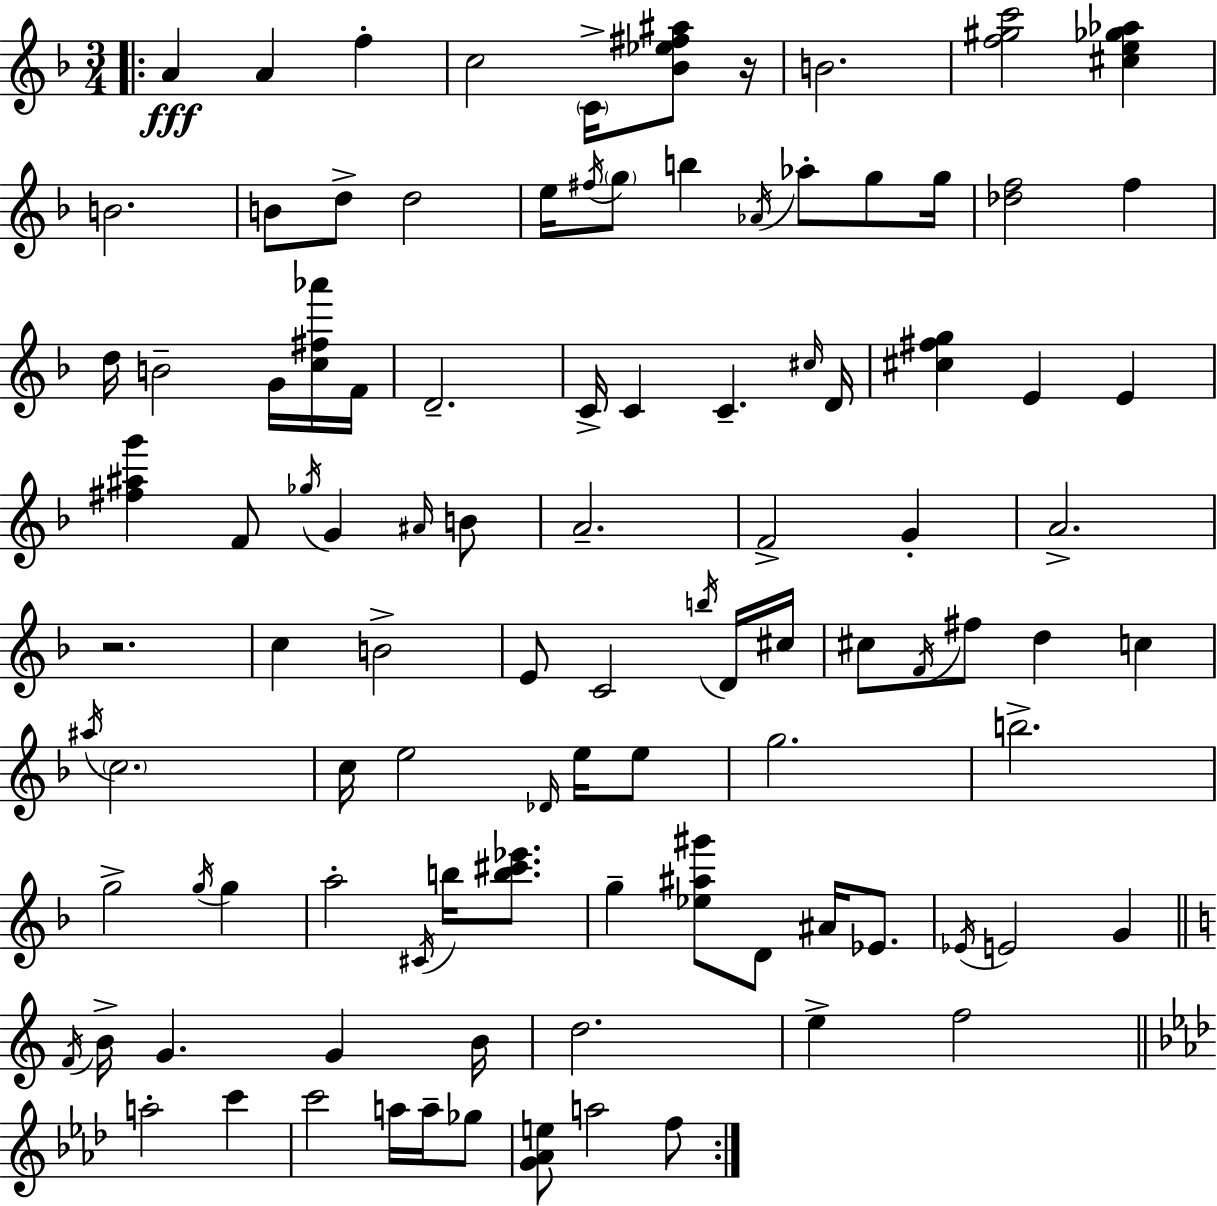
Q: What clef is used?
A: treble